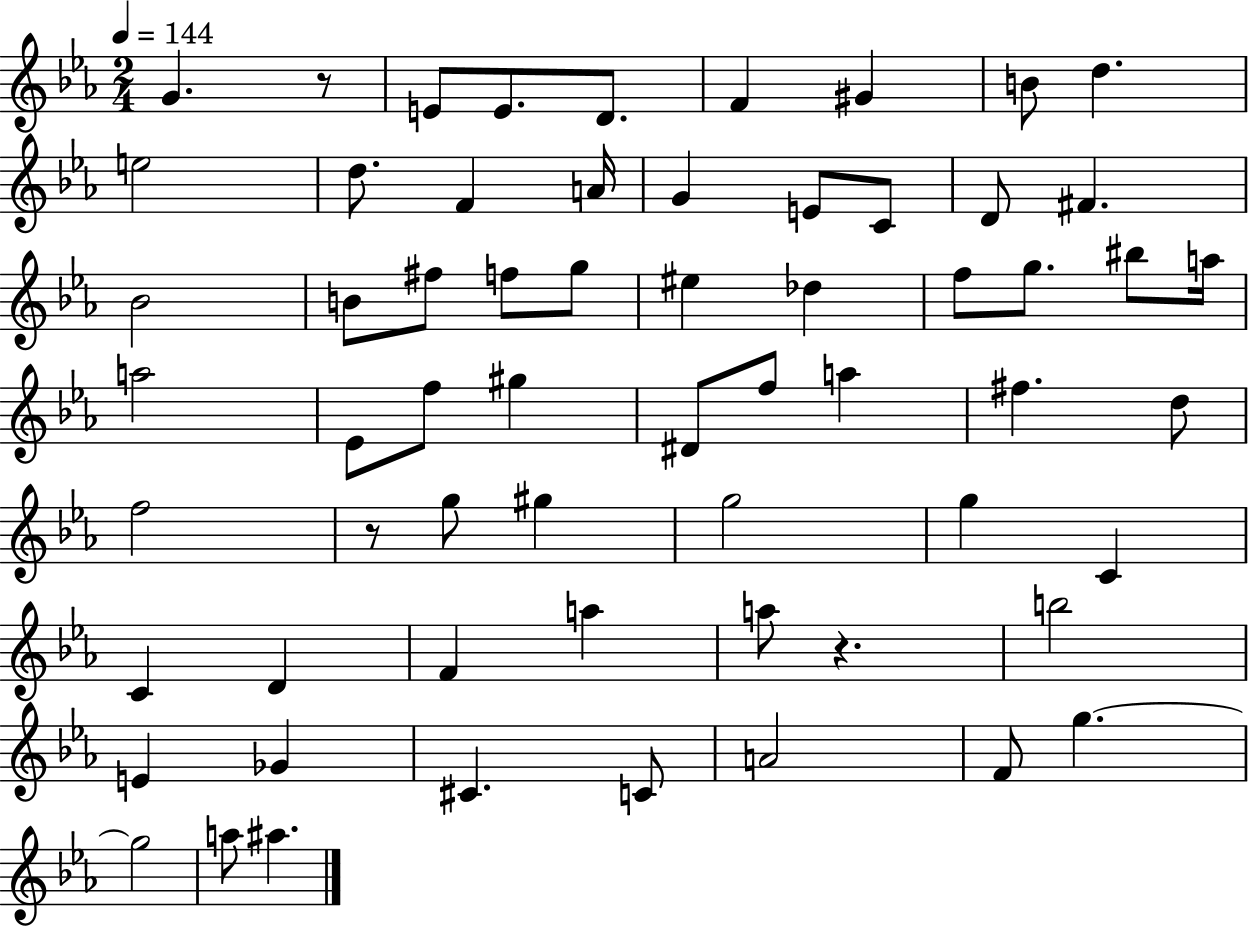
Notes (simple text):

G4/q. R/e E4/e E4/e. D4/e. F4/q G#4/q B4/e D5/q. E5/h D5/e. F4/q A4/s G4/q E4/e C4/e D4/e F#4/q. Bb4/h B4/e F#5/e F5/e G5/e E#5/q Db5/q F5/e G5/e. B#5/e A5/s A5/h Eb4/e F5/e G#5/q D#4/e F5/e A5/q F#5/q. D5/e F5/h R/e G5/e G#5/q G5/h G5/q C4/q C4/q D4/q F4/q A5/q A5/e R/q. B5/h E4/q Gb4/q C#4/q. C4/e A4/h F4/e G5/q. G5/h A5/e A#5/q.